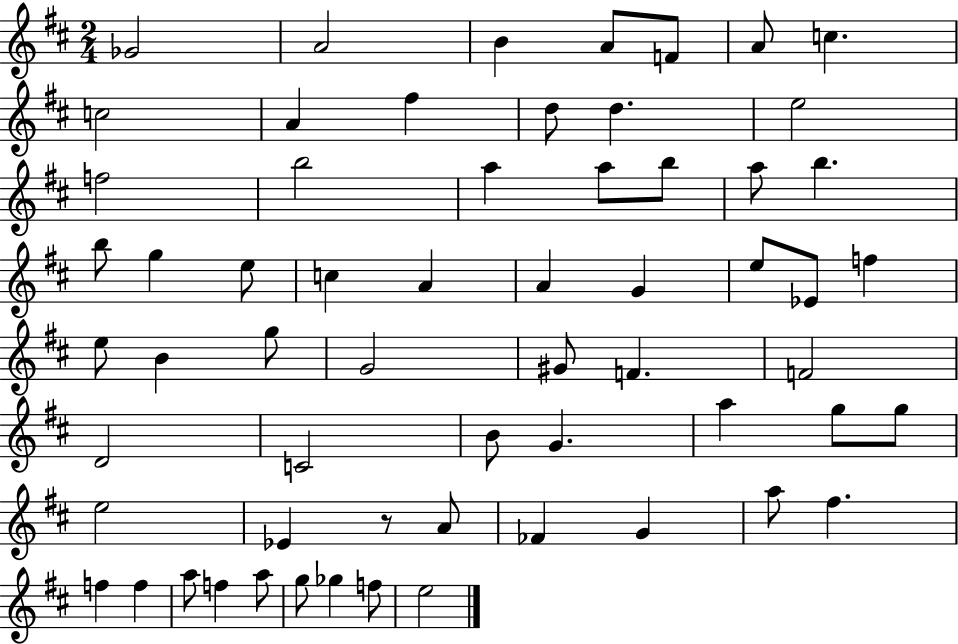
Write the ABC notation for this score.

X:1
T:
M:2/4
L:1/8
K:D
_G4 | A4 | B2 A =F | A =c3 |
=c4 | A2 f2 | d d3 | e4 |
=f4 | b4 | a2 a b | a b3 |
b g2 e | =c2 A2 | A2 G2 | e _E =f2 |
e B2 g | G4 | ^G =F3 | =F4 |
D4 | =C4 | B G3 | a2 g g |
e4 | _E2 z A | _F2 G2 | a f3 |
=f2 =f2 | a =f2 a | g _g2 =f | e4 |]